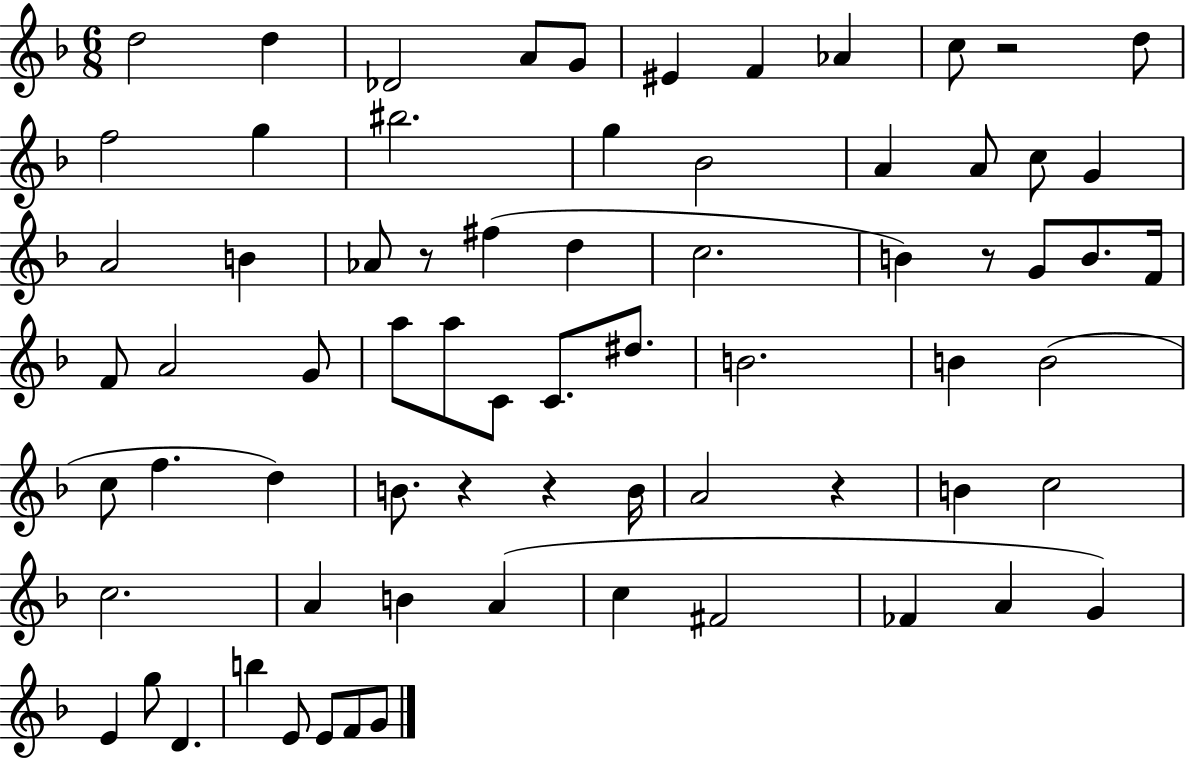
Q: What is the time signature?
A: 6/8